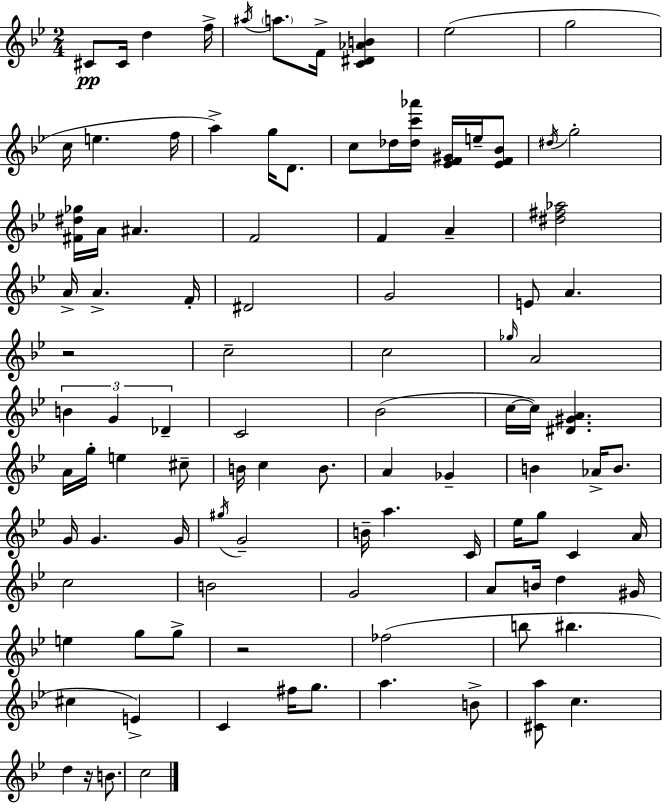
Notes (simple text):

C#4/e C#4/s D5/q F5/s {A#5/s} A5/e. F4/s [C4,D#4,Ab4,B4]/q Eb5/h G5/h C5/s E5/q. F5/s A5/q G5/s D4/e. C5/e Db5/s [Db5,C6,Ab6]/s [Eb4,F4,G#4]/s E5/s [Eb4,F4,Bb4]/e {D#5/s} G5/h [F#4,D#5,Gb5]/s A4/s A#4/q. F4/h F4/q A4/q [D#5,F#5,Ab5]/h A4/s A4/q. F4/s D#4/h G4/h E4/e A4/q. R/h C5/h C5/h {Gb5/s} A4/h 3(B4/q G4/q Db4/q) C4/h Bb4/h C5/s C5/s [D#4,G#4,A4]/q. A4/s G5/s E5/q C#5/e B4/s C5/q B4/e. A4/q Gb4/q B4/q Ab4/s B4/e. G4/s G4/q. G4/s {G#5/s} G4/h B4/s A5/q. C4/s Eb5/s G5/e C4/q A4/s C5/h B4/h G4/h A4/e B4/s D5/q G#4/s E5/q G5/e G5/e R/h Fb5/h B5/e B#5/q. C#5/q E4/q C4/q F#5/s G5/e. A5/q. B4/e [C#4,A5]/e C5/q. D5/q R/s B4/e. C5/h